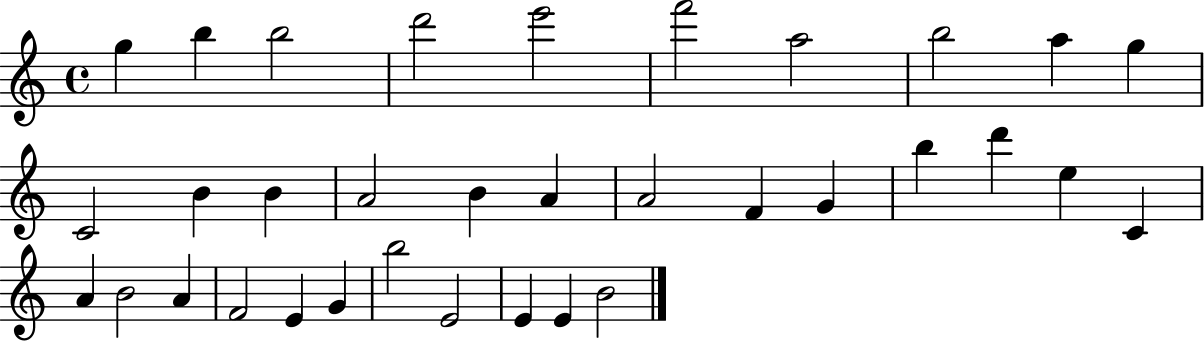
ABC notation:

X:1
T:
M:C
L:1/8
K:C
g2 b2 b4 | d'4 e'4 | f'4 a4 | b4 a2 g2 |
C4 B2 B2 | A4 B2 A2 | A4 F2 G2 | b2 d'2 e2 C2 |
A2 B4 A2 | F4 E2 G2 | b4 E4 | E2 E2 B4 |]